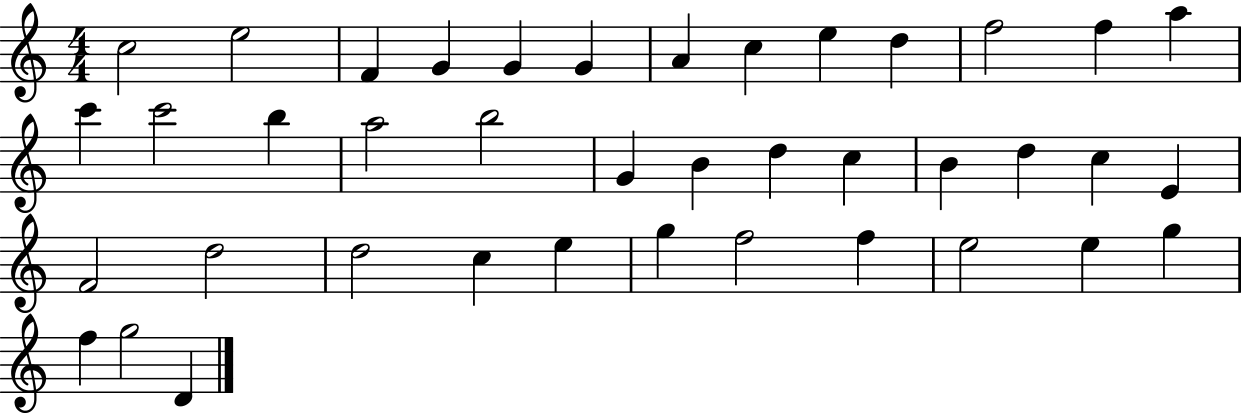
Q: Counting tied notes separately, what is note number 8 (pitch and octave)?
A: C5